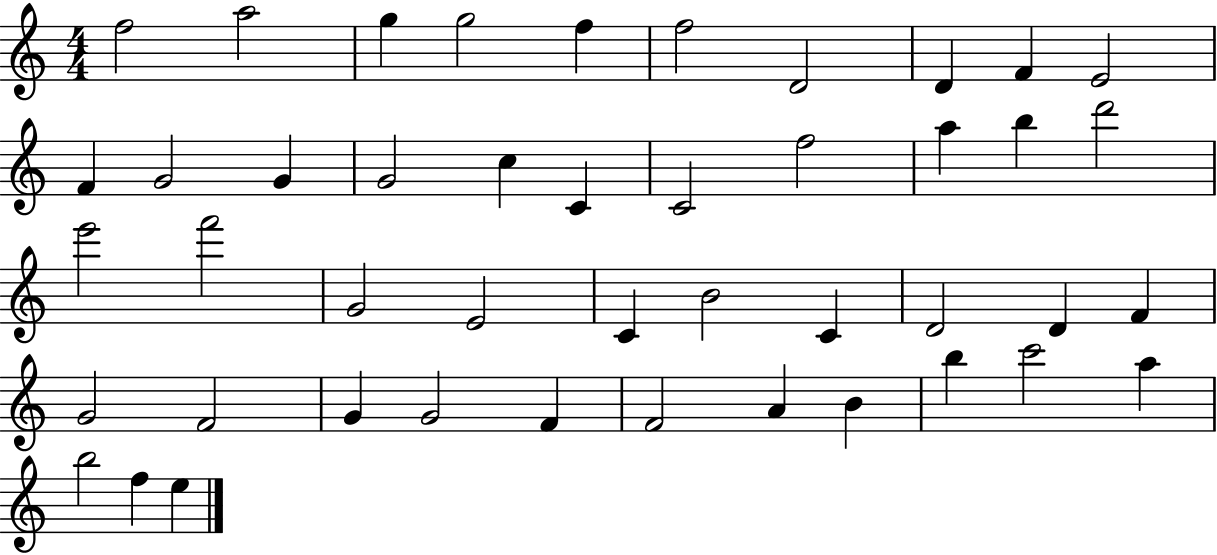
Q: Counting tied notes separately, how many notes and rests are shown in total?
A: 45